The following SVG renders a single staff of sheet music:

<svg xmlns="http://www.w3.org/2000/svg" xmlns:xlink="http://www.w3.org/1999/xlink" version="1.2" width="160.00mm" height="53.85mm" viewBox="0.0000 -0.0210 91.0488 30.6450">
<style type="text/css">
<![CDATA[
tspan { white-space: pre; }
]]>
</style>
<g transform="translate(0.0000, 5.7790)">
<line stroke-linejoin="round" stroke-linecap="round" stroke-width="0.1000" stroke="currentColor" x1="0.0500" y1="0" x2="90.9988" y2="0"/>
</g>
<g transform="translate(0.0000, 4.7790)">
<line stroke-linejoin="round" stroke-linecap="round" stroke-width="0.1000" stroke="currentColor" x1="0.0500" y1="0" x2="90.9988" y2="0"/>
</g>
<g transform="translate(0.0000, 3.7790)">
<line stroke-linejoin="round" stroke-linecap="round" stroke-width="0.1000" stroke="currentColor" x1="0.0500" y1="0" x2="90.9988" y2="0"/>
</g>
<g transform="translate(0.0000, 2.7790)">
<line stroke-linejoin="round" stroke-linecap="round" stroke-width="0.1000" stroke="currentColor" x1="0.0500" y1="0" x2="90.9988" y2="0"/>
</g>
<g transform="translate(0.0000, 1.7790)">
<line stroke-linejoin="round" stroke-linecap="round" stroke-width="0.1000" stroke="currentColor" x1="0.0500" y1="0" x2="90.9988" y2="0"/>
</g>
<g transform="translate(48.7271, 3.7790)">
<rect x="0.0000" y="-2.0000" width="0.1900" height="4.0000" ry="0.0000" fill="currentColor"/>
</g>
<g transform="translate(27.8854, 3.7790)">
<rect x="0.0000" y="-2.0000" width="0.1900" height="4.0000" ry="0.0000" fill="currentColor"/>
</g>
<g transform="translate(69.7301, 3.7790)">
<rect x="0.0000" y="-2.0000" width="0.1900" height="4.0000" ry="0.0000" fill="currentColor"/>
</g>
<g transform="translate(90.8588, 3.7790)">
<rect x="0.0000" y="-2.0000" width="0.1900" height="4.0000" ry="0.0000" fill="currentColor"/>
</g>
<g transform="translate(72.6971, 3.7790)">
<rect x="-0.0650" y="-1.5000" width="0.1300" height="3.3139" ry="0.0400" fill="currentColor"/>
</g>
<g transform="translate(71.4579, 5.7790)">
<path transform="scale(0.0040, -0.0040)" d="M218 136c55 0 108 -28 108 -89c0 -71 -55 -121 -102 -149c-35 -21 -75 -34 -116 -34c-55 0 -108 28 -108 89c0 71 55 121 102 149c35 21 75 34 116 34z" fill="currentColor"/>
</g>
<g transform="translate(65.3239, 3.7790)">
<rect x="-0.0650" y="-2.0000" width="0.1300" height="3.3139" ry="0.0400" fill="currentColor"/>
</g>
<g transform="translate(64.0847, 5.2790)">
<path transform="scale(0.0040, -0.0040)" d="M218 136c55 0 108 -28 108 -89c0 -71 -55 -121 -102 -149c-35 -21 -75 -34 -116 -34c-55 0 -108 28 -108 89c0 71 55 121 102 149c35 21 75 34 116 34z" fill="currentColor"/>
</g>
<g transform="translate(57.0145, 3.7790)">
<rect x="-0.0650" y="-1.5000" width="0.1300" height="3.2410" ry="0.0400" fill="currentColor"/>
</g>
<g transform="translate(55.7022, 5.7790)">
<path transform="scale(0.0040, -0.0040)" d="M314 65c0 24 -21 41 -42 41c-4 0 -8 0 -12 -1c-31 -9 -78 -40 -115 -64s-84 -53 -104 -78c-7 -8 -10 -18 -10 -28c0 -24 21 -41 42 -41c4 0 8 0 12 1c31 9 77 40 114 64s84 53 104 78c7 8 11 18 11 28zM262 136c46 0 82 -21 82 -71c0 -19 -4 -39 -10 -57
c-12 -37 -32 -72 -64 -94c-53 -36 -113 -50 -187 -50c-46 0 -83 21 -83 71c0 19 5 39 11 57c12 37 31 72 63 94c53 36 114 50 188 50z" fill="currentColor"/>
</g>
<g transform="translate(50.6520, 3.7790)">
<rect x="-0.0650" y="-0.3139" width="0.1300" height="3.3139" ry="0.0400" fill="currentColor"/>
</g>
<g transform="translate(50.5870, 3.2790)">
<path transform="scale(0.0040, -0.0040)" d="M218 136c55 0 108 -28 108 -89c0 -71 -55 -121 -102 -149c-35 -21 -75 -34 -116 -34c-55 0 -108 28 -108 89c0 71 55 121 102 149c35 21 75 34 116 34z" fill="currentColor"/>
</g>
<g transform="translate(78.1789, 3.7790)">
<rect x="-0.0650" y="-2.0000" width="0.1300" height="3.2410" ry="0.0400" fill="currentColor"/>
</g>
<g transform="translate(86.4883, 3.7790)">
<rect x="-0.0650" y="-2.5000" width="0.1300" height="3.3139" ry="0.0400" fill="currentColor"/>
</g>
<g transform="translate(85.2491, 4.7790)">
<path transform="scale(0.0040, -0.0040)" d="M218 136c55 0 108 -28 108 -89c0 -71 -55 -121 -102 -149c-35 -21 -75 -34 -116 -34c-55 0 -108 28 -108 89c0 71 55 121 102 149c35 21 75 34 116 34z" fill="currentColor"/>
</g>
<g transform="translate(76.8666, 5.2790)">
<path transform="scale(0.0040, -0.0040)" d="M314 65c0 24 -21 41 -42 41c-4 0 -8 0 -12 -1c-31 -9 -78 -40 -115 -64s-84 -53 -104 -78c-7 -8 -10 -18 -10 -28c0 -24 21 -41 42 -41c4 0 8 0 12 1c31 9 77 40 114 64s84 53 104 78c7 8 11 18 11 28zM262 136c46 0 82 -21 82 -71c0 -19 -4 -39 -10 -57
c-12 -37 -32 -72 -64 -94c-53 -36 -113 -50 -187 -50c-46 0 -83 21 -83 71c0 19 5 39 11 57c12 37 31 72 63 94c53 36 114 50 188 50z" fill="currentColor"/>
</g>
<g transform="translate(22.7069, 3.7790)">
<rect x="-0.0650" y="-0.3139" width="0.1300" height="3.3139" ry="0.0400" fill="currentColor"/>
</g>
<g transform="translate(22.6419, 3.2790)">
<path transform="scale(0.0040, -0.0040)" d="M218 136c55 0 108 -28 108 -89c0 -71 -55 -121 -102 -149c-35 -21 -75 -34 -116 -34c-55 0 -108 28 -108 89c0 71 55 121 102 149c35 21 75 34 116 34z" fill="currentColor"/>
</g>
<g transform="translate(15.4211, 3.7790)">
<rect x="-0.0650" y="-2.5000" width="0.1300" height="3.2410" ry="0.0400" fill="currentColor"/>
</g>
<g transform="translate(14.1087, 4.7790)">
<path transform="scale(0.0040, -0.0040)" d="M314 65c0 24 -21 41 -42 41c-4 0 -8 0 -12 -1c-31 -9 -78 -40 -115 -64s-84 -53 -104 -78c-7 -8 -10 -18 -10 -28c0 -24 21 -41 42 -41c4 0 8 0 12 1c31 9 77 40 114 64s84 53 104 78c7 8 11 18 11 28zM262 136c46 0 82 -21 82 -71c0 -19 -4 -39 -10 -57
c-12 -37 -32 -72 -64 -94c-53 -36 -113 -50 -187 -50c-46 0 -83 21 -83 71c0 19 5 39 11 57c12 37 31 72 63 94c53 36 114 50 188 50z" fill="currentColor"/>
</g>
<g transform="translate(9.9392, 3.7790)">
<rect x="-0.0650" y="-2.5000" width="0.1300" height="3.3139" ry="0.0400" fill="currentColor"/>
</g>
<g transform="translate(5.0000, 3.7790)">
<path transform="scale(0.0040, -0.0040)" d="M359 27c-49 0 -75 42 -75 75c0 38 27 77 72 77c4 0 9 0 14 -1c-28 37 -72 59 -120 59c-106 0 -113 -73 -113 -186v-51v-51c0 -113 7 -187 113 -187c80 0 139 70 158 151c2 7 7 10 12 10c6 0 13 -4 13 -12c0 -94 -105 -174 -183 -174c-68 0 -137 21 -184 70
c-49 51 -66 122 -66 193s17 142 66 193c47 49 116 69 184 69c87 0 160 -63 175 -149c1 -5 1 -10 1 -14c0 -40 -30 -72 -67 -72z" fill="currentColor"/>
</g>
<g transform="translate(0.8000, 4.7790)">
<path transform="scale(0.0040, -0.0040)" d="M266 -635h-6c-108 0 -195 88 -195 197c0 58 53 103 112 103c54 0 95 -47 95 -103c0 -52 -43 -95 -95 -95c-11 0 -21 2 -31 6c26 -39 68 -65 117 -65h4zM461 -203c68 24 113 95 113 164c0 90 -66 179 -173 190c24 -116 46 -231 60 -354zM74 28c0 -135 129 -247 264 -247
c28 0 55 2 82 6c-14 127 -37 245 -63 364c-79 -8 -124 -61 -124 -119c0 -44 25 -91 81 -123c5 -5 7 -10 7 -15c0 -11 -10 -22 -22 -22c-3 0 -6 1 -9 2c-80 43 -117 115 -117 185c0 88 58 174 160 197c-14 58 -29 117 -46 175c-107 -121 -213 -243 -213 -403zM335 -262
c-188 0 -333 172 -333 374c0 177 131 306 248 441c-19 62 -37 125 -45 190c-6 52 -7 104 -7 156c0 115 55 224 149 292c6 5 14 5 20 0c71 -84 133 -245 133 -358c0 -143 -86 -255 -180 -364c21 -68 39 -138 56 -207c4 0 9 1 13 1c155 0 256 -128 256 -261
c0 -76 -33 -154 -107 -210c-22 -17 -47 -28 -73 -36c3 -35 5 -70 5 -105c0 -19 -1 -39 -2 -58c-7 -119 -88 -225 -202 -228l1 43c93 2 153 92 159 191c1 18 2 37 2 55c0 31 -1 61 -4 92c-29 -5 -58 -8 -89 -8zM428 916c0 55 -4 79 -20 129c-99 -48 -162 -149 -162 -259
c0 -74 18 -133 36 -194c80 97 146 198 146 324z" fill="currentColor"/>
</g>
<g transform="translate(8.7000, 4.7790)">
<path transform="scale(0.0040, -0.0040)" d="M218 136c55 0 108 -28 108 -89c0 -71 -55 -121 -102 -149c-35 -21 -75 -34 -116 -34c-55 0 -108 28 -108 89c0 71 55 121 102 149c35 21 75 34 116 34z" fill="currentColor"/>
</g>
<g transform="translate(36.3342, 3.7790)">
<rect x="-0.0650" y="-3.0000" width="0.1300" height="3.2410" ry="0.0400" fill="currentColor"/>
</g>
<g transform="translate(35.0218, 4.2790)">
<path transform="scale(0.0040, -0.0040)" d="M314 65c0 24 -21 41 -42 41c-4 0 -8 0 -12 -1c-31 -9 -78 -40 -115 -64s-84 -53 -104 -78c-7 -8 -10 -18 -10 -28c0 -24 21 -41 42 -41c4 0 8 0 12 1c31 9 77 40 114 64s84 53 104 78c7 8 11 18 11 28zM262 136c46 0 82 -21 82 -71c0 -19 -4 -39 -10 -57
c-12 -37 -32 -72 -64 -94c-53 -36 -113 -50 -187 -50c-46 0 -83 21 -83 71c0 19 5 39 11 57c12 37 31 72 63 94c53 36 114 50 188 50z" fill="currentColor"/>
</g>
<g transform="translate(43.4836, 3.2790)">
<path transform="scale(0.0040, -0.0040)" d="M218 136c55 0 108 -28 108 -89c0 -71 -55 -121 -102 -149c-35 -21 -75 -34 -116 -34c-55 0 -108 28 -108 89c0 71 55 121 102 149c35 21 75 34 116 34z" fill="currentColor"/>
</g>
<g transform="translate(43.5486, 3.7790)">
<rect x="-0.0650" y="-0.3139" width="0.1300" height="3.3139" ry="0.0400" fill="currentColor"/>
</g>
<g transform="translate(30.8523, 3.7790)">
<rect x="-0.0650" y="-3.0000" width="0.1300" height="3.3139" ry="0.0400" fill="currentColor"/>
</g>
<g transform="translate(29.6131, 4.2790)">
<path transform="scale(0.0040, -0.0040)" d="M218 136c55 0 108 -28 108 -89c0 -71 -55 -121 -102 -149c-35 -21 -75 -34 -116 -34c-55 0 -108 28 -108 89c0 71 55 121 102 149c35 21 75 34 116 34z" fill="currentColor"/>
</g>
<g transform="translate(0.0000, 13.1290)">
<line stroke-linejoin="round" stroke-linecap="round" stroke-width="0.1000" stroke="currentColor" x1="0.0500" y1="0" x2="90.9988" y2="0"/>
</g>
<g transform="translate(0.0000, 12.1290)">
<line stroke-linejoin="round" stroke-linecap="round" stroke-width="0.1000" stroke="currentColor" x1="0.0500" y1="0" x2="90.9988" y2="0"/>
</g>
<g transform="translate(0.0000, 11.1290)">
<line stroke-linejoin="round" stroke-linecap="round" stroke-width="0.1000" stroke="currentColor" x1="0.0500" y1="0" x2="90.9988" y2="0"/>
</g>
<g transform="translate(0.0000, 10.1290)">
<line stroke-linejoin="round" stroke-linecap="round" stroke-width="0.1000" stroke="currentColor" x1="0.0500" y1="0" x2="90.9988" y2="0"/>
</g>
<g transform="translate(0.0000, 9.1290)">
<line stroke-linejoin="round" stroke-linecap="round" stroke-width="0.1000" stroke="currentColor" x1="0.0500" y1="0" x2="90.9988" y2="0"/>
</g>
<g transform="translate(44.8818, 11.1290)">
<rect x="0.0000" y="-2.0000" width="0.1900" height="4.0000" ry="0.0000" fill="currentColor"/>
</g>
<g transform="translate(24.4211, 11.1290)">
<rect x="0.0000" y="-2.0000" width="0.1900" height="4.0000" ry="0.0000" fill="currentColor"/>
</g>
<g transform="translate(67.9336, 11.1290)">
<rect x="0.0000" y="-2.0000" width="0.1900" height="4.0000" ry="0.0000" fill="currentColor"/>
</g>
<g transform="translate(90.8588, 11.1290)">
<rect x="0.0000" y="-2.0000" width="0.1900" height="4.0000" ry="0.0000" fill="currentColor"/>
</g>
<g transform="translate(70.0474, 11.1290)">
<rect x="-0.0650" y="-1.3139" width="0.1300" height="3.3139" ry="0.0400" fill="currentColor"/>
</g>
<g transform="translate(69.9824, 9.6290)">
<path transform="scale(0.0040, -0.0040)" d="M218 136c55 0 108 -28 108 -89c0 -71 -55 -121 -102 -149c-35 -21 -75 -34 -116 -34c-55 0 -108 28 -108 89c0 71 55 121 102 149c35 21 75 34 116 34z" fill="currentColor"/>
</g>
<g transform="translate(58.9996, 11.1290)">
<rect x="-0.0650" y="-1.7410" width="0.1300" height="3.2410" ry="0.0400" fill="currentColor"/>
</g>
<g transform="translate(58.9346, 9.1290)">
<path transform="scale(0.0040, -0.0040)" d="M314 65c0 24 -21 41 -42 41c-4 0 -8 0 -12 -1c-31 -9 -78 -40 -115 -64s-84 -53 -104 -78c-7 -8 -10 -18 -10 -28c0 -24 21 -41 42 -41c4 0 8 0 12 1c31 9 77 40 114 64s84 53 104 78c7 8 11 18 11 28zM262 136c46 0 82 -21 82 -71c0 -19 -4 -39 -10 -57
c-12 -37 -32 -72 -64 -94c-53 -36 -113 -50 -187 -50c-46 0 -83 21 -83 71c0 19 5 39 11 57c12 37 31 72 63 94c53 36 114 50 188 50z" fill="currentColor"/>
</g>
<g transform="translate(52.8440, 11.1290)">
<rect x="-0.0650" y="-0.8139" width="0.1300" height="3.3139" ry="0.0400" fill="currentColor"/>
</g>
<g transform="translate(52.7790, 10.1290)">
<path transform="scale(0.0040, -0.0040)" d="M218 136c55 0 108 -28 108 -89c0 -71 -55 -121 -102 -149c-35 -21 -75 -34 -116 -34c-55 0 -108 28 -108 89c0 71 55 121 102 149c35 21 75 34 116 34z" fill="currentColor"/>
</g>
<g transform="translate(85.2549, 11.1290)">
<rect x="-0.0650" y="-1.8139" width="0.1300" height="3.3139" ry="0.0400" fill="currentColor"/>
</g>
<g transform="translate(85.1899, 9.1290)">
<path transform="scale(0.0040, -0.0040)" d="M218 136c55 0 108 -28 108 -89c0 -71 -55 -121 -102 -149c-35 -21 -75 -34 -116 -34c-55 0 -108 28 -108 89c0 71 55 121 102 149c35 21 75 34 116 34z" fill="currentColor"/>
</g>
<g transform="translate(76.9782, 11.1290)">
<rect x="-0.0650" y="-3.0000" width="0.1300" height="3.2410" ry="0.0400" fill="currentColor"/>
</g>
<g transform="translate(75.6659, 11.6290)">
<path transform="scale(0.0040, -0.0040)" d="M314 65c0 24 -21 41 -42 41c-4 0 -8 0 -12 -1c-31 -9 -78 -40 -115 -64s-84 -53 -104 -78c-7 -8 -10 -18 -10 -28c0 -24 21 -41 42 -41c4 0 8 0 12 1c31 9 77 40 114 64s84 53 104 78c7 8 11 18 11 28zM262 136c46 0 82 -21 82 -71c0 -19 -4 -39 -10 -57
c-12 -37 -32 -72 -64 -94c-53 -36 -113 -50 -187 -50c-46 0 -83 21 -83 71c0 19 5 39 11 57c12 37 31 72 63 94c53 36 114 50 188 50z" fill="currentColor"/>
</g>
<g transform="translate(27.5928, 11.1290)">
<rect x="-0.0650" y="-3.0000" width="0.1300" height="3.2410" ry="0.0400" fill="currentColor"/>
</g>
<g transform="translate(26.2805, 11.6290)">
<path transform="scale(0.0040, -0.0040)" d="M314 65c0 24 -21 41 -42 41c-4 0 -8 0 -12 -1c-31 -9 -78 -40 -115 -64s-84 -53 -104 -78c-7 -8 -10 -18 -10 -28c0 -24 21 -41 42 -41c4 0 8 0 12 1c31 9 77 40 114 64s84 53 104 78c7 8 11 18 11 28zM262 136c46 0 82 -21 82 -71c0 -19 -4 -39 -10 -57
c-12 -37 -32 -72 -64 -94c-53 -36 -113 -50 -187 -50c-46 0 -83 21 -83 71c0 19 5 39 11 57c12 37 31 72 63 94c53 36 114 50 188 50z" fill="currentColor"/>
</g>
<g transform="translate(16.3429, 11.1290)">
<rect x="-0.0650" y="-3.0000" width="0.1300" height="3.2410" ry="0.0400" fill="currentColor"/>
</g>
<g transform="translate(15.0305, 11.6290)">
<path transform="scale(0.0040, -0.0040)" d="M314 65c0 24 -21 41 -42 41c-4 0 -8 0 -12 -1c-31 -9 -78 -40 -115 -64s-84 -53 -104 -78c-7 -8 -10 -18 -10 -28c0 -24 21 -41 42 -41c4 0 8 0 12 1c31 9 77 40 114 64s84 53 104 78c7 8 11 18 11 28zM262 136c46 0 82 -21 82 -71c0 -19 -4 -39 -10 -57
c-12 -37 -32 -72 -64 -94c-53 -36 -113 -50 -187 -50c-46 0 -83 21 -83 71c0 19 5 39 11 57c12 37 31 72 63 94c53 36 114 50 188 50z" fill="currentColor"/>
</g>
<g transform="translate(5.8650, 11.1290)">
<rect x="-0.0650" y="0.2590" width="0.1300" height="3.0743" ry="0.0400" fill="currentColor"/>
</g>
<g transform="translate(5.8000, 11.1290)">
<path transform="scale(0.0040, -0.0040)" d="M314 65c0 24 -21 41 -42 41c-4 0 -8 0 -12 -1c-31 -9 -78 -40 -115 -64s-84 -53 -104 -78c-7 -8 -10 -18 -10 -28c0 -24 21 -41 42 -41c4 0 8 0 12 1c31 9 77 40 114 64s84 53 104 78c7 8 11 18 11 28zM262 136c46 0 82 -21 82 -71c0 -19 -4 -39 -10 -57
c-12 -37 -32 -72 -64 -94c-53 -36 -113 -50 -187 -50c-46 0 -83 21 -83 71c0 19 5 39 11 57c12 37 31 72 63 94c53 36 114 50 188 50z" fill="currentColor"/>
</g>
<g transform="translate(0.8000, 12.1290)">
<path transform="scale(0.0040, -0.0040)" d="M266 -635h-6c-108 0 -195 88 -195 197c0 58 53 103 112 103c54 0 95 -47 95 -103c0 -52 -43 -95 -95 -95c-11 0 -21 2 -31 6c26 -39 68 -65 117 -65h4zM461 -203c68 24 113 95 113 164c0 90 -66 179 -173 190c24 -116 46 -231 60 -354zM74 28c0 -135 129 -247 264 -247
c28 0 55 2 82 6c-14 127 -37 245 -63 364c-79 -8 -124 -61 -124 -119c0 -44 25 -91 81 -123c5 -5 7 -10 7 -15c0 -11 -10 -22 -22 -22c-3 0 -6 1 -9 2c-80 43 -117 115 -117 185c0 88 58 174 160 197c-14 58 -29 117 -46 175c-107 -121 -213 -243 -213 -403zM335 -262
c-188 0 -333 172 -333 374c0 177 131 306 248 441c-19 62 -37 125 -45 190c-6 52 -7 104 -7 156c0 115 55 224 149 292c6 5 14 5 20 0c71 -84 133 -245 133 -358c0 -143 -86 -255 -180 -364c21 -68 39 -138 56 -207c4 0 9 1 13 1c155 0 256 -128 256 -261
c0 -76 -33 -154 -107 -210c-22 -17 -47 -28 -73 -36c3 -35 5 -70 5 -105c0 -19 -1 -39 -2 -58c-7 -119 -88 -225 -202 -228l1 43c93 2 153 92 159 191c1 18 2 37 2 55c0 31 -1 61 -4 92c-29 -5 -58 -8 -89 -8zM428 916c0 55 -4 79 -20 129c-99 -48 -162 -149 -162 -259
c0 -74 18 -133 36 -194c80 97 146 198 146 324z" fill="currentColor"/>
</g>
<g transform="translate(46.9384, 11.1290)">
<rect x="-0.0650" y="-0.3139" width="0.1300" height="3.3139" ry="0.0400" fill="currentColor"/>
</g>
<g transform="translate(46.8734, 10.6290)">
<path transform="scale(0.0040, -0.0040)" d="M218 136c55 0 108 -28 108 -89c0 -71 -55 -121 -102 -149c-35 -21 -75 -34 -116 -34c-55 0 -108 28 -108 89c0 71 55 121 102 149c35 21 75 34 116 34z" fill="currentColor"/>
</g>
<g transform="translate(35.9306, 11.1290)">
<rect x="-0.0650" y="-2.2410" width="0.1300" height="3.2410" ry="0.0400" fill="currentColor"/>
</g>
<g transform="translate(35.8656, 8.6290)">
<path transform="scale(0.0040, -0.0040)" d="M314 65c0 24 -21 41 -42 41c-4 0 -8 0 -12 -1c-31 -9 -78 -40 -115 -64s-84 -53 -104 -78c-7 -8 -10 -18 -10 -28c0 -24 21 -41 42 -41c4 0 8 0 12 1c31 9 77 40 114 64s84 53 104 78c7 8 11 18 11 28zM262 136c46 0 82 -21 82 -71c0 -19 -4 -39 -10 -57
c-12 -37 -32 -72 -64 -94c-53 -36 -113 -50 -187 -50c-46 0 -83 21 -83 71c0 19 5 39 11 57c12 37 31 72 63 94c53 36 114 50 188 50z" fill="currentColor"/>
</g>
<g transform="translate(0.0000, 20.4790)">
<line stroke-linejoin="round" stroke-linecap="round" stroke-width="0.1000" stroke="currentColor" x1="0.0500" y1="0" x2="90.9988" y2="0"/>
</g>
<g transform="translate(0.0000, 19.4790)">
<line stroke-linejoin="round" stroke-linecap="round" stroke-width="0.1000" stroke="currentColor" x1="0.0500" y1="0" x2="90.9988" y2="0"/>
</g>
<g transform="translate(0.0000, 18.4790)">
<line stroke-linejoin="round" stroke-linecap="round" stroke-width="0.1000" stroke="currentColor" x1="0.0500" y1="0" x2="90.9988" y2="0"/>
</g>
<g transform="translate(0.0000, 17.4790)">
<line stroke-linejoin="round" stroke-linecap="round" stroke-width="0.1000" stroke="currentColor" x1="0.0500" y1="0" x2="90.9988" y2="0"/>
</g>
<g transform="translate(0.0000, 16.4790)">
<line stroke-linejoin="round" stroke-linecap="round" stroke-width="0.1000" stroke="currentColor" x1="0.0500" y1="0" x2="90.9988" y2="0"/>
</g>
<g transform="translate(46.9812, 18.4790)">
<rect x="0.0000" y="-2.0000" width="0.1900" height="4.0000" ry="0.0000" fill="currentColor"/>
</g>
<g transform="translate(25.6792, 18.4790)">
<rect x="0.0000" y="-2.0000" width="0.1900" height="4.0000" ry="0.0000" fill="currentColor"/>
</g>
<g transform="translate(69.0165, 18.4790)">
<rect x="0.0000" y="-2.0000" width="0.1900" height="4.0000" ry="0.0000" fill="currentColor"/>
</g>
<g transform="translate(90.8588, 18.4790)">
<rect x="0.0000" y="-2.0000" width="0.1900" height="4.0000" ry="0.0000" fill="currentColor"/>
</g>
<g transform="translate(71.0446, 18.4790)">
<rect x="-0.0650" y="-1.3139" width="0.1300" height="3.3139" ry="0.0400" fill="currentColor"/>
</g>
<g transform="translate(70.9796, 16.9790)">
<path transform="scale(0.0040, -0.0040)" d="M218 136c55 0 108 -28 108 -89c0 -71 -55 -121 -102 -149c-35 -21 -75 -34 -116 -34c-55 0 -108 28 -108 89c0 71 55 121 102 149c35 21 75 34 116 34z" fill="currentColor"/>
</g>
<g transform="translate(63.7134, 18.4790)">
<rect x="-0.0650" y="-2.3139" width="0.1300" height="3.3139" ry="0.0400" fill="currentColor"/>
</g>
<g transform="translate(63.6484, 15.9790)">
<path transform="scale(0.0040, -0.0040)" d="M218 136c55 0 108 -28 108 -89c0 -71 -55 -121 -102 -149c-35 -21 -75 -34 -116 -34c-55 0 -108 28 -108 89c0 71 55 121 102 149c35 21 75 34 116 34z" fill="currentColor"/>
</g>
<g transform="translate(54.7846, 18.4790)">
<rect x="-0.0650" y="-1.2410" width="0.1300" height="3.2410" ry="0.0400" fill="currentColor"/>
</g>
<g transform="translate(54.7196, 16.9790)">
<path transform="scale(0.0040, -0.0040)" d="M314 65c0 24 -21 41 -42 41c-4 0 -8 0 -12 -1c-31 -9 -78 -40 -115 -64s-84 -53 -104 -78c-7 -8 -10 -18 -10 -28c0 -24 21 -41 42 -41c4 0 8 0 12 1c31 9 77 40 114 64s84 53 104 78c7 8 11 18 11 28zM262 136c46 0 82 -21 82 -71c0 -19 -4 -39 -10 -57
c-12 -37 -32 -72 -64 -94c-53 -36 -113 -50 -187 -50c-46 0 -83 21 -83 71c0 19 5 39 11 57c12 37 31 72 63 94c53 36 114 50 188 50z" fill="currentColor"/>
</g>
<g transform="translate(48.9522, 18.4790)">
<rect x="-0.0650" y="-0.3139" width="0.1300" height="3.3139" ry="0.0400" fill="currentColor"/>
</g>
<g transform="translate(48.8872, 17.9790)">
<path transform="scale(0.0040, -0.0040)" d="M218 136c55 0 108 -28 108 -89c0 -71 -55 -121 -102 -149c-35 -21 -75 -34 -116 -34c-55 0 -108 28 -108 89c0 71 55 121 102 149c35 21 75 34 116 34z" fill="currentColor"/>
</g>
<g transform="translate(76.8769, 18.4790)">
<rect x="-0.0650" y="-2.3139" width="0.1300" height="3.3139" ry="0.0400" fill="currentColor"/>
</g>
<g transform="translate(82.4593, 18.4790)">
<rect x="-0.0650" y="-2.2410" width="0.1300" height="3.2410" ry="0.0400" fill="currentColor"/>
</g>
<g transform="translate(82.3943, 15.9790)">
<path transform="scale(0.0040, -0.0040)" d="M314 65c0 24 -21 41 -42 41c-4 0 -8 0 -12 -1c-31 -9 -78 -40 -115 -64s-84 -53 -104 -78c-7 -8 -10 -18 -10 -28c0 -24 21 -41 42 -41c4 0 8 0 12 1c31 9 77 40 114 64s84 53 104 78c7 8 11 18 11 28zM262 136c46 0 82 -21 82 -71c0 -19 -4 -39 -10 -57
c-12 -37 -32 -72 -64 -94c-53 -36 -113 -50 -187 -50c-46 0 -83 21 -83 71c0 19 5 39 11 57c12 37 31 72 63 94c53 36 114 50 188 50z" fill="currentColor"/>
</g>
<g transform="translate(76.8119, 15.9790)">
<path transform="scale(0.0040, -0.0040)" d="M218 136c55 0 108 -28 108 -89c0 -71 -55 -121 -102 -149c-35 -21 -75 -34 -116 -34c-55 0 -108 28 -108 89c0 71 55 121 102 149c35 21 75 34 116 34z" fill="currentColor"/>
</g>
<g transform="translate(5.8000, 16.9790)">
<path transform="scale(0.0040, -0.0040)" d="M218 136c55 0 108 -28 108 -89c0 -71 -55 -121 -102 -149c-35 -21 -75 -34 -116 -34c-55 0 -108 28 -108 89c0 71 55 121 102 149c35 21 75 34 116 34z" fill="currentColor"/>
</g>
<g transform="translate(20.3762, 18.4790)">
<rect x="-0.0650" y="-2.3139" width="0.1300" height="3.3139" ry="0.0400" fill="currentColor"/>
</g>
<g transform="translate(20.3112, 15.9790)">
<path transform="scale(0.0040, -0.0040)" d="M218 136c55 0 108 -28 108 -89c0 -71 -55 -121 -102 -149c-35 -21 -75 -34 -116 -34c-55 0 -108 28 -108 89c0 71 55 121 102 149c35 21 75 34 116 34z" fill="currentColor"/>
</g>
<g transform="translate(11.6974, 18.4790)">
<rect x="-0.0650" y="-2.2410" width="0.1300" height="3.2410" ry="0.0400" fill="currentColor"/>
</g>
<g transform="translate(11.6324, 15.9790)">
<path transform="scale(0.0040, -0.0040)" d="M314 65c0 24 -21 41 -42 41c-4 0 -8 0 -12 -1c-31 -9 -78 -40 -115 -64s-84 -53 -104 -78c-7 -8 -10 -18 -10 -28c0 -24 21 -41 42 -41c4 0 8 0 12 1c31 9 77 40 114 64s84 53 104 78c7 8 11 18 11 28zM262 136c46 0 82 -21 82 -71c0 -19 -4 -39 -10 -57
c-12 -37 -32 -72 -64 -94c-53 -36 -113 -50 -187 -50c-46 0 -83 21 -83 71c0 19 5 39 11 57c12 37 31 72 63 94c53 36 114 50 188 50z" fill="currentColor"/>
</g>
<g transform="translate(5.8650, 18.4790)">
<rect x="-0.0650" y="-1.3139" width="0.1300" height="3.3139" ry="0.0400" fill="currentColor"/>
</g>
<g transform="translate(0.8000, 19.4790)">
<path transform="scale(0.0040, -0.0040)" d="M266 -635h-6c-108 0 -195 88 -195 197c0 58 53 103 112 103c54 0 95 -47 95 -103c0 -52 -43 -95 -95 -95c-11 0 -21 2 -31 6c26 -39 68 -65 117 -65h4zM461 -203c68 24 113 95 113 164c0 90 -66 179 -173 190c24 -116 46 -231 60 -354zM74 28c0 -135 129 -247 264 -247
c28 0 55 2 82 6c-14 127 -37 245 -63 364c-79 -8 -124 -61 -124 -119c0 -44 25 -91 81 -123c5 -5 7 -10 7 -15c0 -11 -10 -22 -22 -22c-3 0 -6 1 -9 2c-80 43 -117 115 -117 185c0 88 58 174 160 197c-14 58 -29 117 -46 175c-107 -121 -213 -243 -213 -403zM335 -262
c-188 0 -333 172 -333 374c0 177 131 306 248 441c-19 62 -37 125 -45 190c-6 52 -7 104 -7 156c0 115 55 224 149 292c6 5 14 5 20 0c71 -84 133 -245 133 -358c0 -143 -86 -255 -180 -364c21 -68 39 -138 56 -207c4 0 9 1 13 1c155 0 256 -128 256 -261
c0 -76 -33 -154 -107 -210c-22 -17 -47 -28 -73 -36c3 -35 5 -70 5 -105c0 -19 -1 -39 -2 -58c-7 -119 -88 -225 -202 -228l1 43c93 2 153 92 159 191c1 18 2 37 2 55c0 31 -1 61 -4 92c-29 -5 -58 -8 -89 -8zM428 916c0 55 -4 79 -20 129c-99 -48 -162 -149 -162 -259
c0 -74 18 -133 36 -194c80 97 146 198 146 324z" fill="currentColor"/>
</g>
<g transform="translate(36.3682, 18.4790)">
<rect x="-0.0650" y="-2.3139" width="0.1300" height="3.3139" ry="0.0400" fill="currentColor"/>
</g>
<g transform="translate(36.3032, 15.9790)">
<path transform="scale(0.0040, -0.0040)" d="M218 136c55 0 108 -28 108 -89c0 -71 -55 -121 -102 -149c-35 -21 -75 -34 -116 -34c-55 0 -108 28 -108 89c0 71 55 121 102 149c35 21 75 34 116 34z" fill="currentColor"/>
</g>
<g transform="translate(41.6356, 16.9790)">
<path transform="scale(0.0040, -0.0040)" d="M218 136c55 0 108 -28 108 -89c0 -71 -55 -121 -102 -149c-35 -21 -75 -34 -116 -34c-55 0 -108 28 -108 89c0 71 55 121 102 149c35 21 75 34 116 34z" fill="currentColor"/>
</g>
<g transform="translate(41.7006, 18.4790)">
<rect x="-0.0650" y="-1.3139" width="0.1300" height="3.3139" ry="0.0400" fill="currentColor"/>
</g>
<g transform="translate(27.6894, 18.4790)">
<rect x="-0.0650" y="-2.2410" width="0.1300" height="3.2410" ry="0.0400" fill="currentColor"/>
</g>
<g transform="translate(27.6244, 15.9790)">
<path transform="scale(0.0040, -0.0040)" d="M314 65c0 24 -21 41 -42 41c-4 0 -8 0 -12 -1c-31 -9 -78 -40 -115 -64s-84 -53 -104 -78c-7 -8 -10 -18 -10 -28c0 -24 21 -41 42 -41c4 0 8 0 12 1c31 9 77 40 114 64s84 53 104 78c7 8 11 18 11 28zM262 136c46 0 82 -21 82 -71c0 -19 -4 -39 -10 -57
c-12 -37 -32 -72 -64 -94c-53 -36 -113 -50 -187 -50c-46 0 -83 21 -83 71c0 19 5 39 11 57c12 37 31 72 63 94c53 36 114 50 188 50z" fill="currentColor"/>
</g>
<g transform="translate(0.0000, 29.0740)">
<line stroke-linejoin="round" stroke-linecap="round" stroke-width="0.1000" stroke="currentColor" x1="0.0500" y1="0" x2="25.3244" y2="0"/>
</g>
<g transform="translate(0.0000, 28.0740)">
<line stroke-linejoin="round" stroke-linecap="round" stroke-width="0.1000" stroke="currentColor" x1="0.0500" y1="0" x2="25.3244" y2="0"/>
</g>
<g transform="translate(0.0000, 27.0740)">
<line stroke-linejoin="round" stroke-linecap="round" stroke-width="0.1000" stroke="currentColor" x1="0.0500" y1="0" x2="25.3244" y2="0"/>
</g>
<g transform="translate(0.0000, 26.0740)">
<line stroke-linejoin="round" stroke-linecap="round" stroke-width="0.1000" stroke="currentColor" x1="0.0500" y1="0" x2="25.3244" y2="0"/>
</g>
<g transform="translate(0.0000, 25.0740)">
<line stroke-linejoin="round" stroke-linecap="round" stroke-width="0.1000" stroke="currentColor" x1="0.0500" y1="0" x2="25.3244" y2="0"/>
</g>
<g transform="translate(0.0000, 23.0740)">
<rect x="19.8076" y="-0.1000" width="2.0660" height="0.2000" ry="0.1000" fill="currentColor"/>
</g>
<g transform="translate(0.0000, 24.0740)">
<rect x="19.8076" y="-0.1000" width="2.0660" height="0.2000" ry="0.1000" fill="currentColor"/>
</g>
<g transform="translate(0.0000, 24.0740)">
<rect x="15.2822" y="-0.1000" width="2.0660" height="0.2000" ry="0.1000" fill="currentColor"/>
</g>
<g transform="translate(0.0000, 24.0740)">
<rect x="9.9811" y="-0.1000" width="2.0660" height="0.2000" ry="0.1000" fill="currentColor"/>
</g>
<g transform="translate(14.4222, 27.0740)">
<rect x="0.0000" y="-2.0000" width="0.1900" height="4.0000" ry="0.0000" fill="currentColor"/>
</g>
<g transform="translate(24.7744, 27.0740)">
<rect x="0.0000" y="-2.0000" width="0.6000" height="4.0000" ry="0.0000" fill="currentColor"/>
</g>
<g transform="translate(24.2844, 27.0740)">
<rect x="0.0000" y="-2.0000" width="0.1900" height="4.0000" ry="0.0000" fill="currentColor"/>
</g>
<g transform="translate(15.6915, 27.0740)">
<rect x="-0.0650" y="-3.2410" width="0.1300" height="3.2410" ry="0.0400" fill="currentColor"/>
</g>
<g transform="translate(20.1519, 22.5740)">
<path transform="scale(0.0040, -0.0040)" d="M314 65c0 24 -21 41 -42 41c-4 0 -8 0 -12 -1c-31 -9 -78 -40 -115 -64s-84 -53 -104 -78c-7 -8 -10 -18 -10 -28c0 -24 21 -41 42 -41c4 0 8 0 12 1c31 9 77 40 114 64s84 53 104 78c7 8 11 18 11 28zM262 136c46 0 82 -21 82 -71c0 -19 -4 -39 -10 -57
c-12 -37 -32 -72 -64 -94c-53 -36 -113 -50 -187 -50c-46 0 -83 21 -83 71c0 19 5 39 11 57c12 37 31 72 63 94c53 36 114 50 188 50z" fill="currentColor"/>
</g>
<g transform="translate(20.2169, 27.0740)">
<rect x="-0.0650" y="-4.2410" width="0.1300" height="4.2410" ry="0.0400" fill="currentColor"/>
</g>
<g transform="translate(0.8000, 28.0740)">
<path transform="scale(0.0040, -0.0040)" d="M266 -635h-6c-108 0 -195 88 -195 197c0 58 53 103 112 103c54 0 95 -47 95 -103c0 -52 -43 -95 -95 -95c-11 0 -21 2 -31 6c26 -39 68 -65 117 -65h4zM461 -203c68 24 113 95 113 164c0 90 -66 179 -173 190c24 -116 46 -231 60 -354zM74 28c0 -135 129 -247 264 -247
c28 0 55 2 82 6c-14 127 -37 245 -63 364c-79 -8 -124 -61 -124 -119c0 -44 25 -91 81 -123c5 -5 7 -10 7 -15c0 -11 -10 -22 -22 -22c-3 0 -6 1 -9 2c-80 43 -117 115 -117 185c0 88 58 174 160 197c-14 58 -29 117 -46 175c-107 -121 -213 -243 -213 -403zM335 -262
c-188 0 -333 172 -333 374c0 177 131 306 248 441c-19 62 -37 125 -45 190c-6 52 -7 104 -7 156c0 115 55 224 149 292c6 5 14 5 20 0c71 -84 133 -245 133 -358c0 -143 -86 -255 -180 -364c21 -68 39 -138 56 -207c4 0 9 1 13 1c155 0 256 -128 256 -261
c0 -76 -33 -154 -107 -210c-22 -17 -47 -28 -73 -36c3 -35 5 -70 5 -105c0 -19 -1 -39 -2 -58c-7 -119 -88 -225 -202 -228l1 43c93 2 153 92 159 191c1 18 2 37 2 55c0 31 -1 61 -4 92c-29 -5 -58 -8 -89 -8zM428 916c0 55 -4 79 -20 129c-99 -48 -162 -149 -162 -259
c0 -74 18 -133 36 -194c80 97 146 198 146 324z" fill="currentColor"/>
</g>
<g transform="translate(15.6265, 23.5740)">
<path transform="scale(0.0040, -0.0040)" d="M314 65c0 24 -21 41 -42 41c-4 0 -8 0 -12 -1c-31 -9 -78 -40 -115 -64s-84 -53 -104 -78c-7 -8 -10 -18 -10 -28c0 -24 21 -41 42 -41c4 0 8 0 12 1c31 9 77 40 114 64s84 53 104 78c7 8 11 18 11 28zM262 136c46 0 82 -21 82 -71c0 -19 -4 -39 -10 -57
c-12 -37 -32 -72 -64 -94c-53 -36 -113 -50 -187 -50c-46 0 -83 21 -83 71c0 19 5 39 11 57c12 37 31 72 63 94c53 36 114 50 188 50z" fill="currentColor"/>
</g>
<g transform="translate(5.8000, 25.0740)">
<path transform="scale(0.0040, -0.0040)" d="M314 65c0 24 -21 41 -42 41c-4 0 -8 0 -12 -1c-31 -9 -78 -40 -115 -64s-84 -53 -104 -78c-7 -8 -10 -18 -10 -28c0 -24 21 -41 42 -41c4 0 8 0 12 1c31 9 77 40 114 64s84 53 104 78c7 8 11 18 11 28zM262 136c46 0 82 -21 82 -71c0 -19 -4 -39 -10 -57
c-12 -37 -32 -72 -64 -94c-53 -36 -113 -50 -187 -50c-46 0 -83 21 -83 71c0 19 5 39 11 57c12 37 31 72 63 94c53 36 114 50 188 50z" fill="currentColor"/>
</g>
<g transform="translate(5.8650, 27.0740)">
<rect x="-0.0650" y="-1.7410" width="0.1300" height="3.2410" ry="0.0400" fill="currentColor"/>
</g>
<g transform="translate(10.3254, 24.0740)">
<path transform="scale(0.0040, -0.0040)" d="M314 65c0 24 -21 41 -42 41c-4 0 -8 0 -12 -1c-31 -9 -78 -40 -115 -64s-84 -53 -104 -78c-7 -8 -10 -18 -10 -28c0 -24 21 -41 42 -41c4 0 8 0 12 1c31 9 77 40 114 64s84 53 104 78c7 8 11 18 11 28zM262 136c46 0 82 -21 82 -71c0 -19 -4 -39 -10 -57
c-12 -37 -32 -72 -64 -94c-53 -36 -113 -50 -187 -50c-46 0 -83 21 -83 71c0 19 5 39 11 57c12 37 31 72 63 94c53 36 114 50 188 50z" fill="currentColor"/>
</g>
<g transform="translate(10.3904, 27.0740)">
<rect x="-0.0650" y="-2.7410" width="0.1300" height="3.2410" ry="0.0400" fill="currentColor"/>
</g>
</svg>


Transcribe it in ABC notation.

X:1
T:
M:C
L:1/8
K:C
G2 G4 c2 | A2 A4 c2 | c2 E4 F2 | E2 F4 G2 |
B4 A4 | A4 g4 | c2 d2 f4 | e2 A4 f2 |
e2 g4 g2 | g4 g2 e2 | c2 e4 g2 | e2 g2 g4 |
f4 a4 | b4 d'4 |]